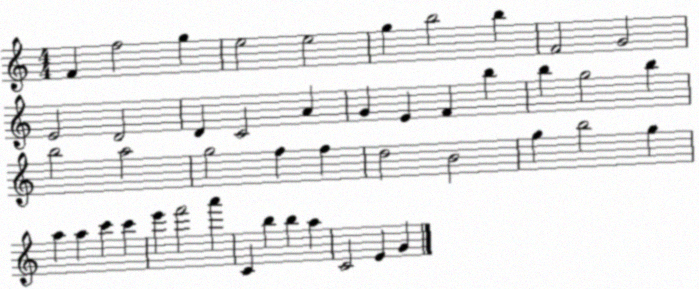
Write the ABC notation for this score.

X:1
T:
M:4/4
L:1/8
K:C
F2 f4 g2 | e4 e4 | g2 b4 b2 | F4 G4 |
E4 D4 | D2 C4 A2 | G2 E2 F2 b2 | b2 g4 b2 |
b4 a4 | g4 f2 f2 | d4 B4 | g2 b4 g2 |
a2 a2 c'2 c'2 | e'2 f'4 a'2 | C2 b2 b2 a2 | C4 E2 G2 |]